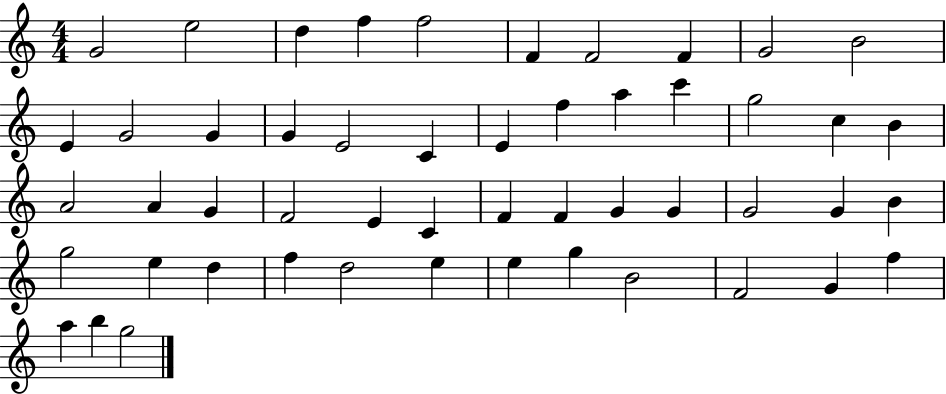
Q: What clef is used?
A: treble